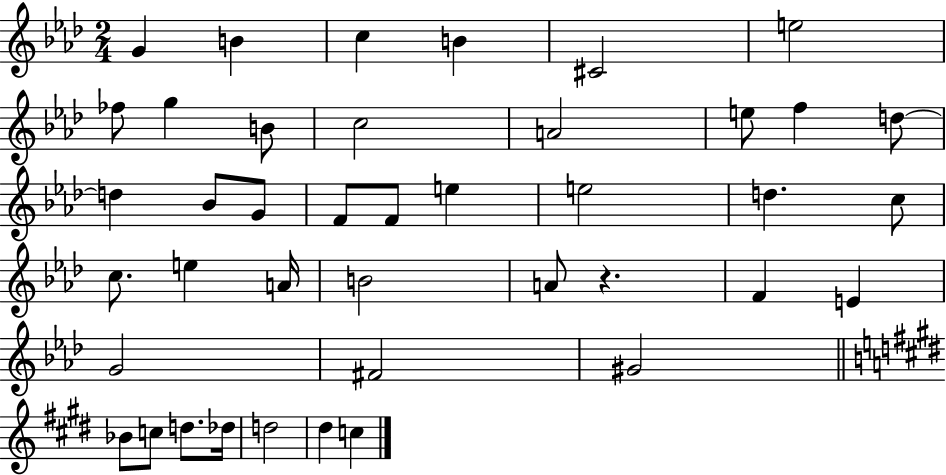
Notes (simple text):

G4/q B4/q C5/q B4/q C#4/h E5/h Fb5/e G5/q B4/e C5/h A4/h E5/e F5/q D5/e D5/q Bb4/e G4/e F4/e F4/e E5/q E5/h D5/q. C5/e C5/e. E5/q A4/s B4/h A4/e R/q. F4/q E4/q G4/h F#4/h G#4/h Bb4/e C5/e D5/e. Db5/s D5/h D#5/q C5/q